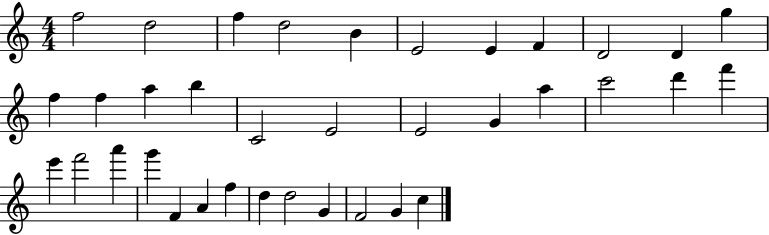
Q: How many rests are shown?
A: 0